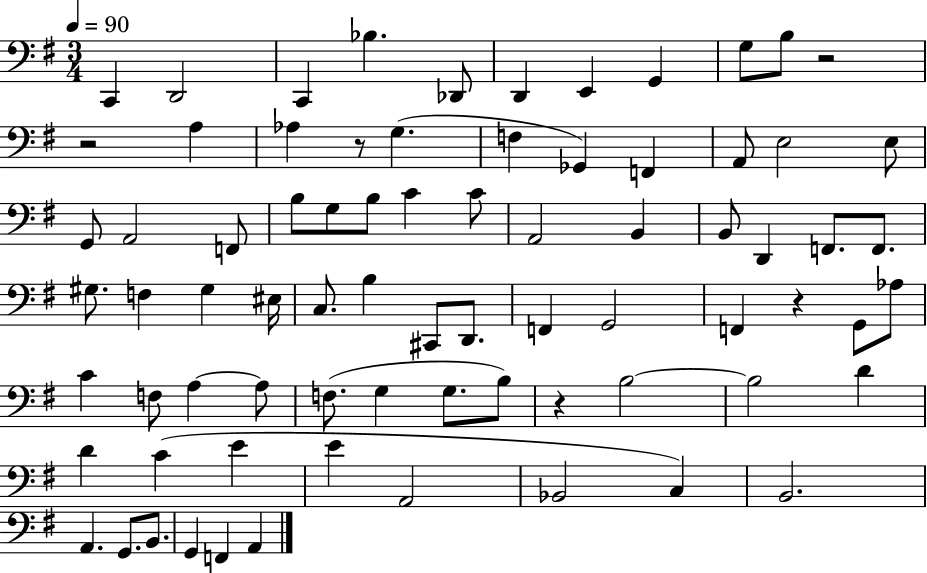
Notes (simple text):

C2/q D2/h C2/q Bb3/q. Db2/e D2/q E2/q G2/q G3/e B3/e R/h R/h A3/q Ab3/q R/e G3/q. F3/q Gb2/q F2/q A2/e E3/h E3/e G2/e A2/h F2/e B3/e G3/e B3/e C4/q C4/e A2/h B2/q B2/e D2/q F2/e. F2/e. G#3/e. F3/q G#3/q E#3/s C3/e. B3/q C#2/e D2/e. F2/q G2/h F2/q R/q G2/e Ab3/e C4/q F3/e A3/q A3/e F3/e. G3/q G3/e. B3/e R/q B3/h B3/h D4/q D4/q C4/q E4/q E4/q A2/h Bb2/h C3/q B2/h. A2/q. G2/e. B2/e. G2/q F2/q A2/q